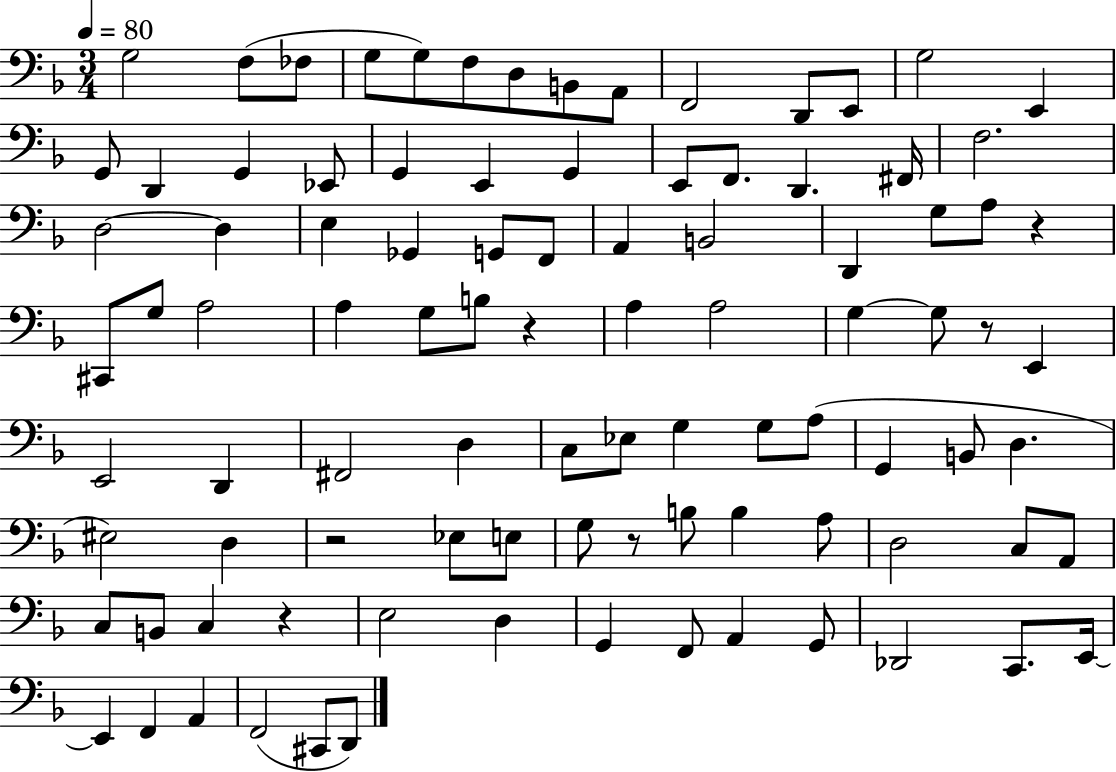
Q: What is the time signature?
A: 3/4